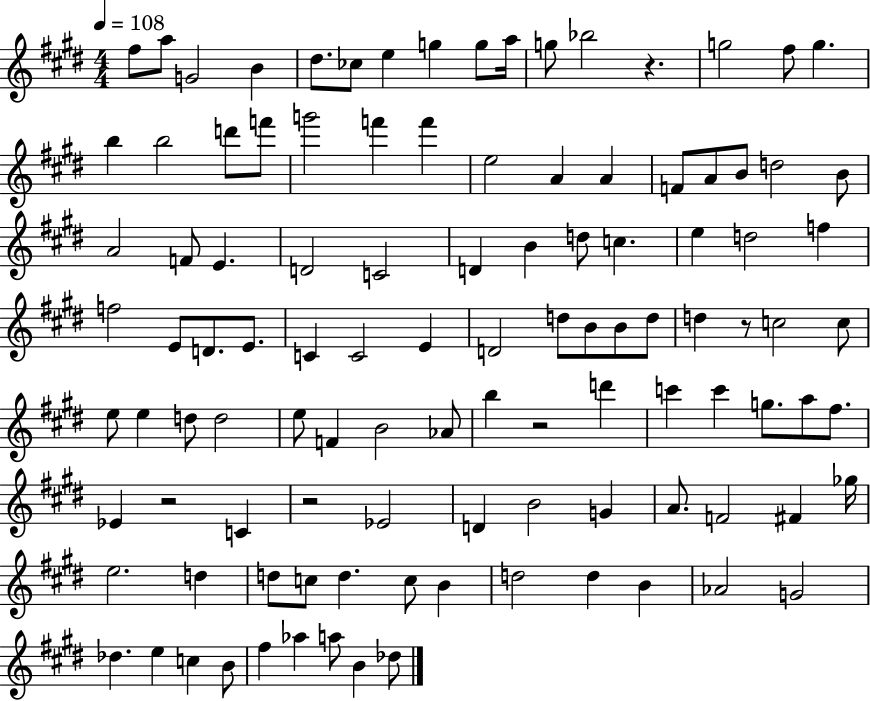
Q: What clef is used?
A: treble